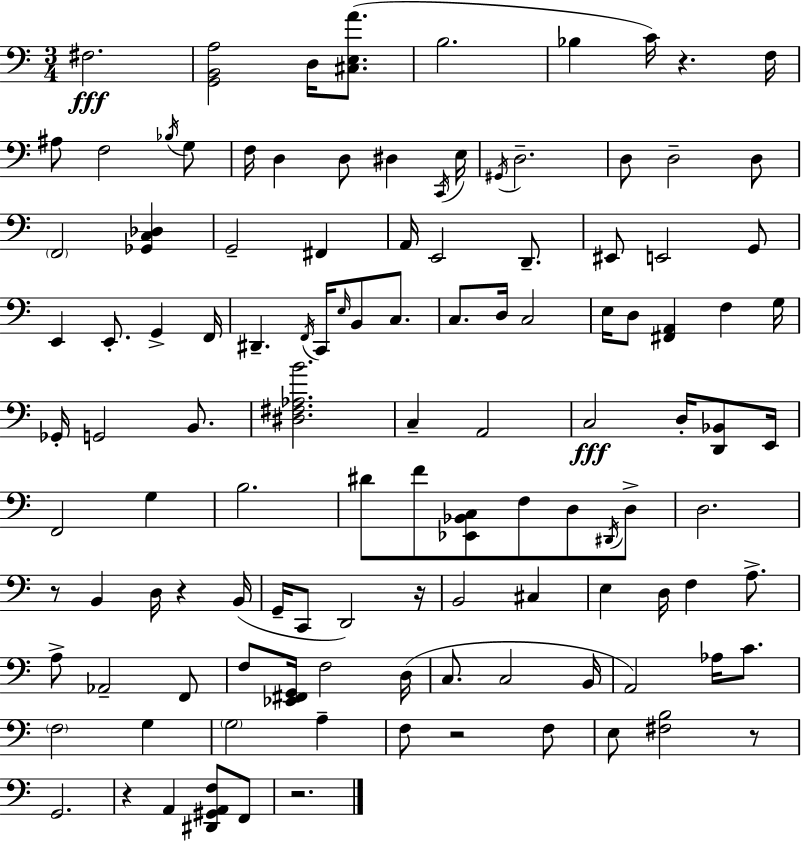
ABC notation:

X:1
T:
M:3/4
L:1/8
K:C clef=bass
!fff!^F,6 | [G,,B,,A,]4 D,/2 ([^C,E,A]3/2 | B,6 | _B,2 C/2) z3 F,/2 |
^A, F,4 {/_B,/2} G, | F,/2 D,2 D, ^D,2 {/C,,/2} E,/2 | {/^G,,/2} !tenuto!D,6 | D, !tenuto!D,4 D, |
F,,4 [_G,,C,_D,]2 | !tenuto!G,,4 ^F,,2 | A,,/2 E,,4 !tenuto!D,,3/2 | ^E,, =E,,4 G,, |
E,,2 .E,,3/2 !accent!G,,2 F,,/2 | !tenuto!^D,,3 {/F,,/2} C,,/2 {E,/2} B,, C,3/2 | C,3/2 D,/2 C,4 | E,/2 D, [^F,,A,,]2 =F,2 G,/2 |
._G,,/2 =G,,4 B,,3/2 | [^D,^F,_A,B]6 | !tenuto!C,2 A,,4 | !fff!C,4 .D,/2 [D,,_B,,] E,,/2 |
F,,4 G,2 | B,6 | ^D F [_E,,_B,,C,] F, =D, {/^D,,/2} !accent!=D, | D,6 |
z B,,2 D,/2 z2 (B,,/2 | !tenuto!G,,/2 C,, D,,4) z/2 | B,,4 ^C,2 | E,2 D,/2 F,2 !accent!A,3/2 |
!accent!A, !tenuto!_A,,4 F,, | F, [_E,,^F,,G,,]/2 =F,4 (D,/2 | C,3/2 C,4 B,,/2 | A,,4) _A,/2 C3/2 |
F,4 G,2 | G,4 !tenuto!A,2 | F, z4 F, | E, [^F,B,]4 z |
G,,6 | z2 A,,2 [^D,,^G,,A,,F,] F,, | z6 |]